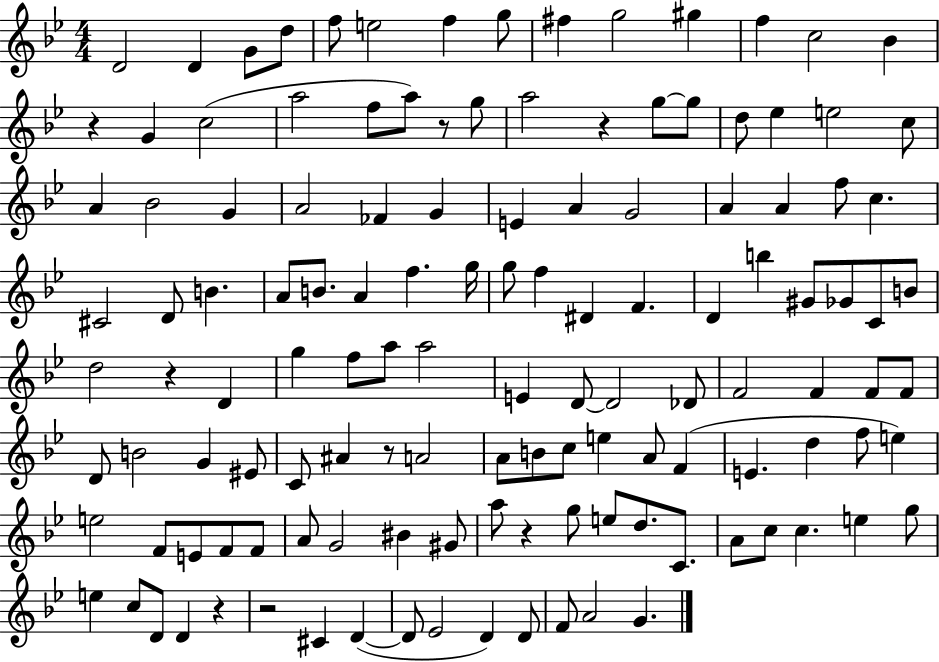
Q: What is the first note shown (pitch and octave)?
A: D4